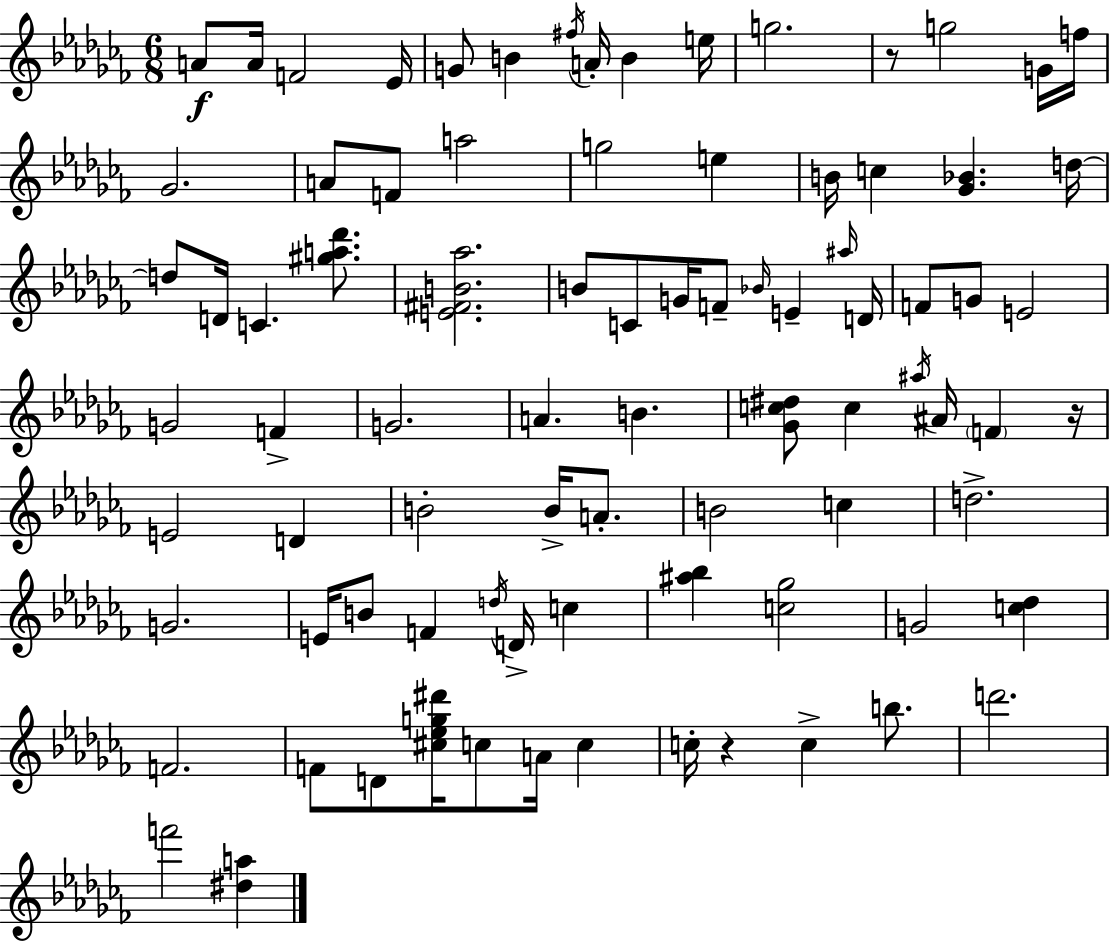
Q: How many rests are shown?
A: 3